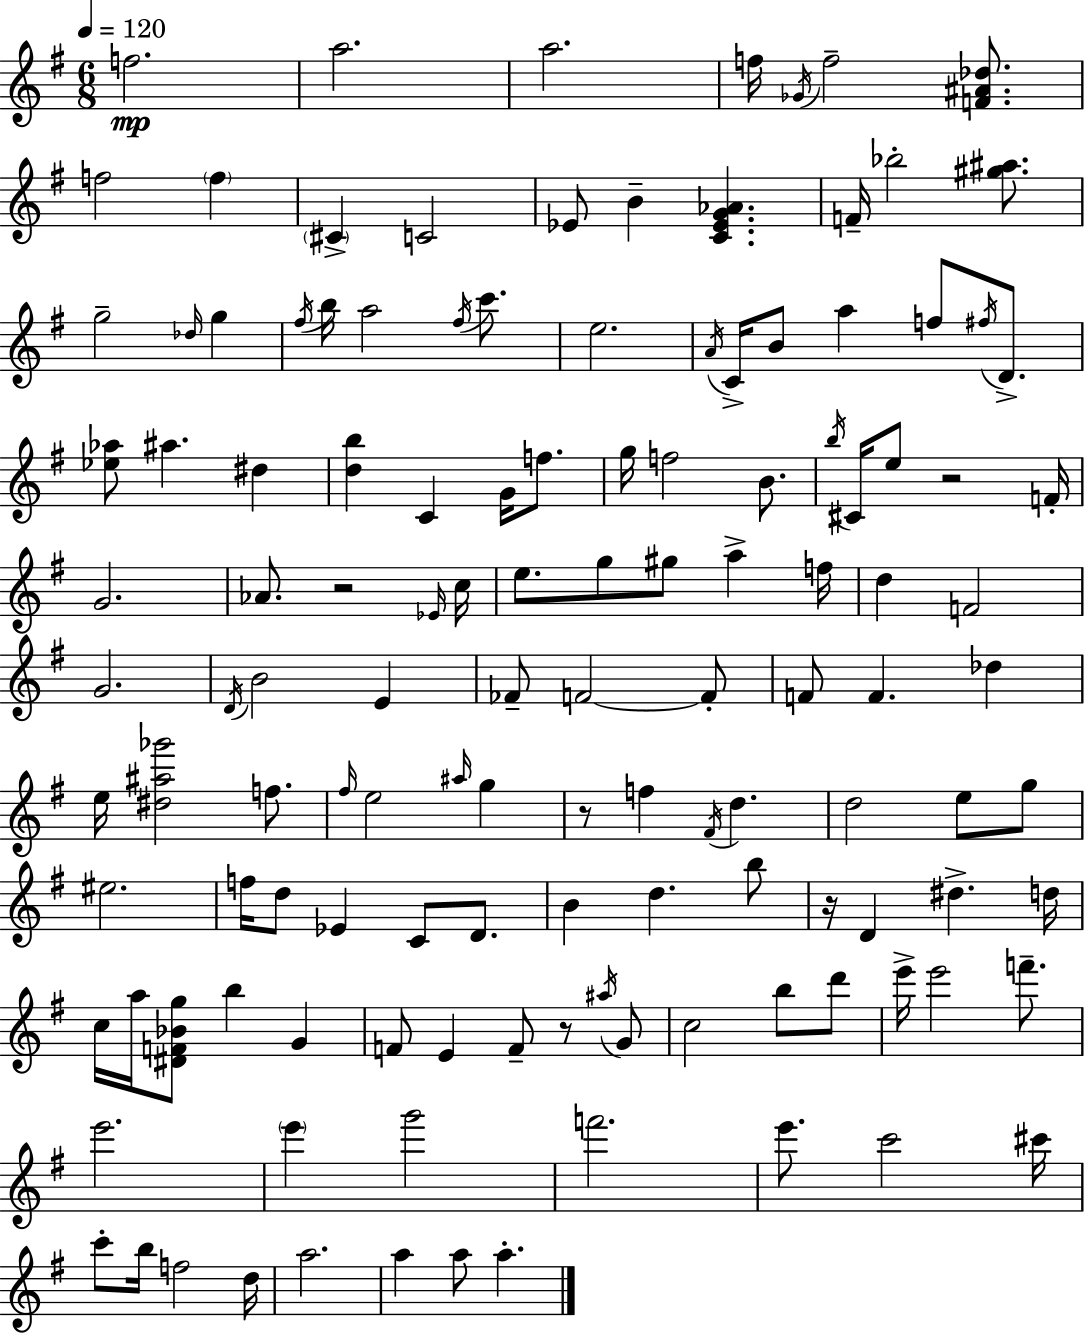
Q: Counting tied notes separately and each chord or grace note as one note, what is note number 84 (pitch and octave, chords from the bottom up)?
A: D5